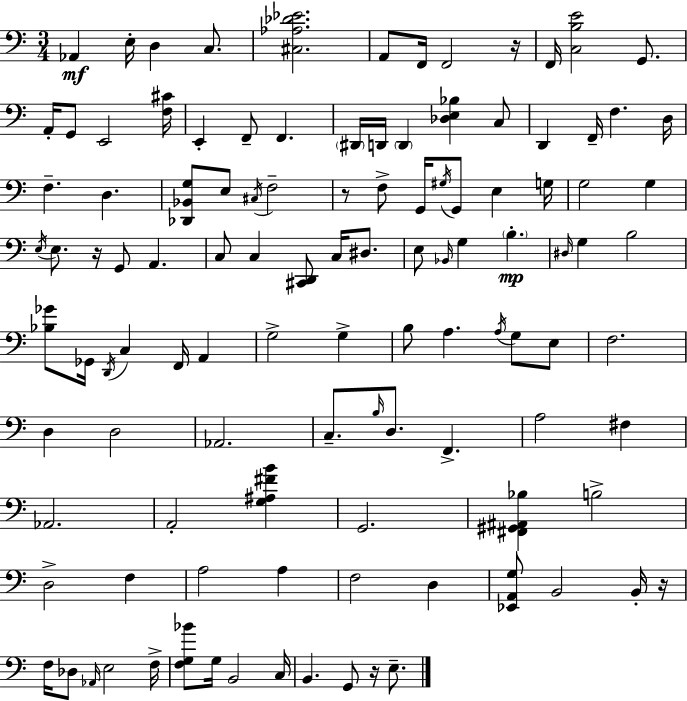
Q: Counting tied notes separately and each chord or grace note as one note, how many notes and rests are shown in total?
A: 112